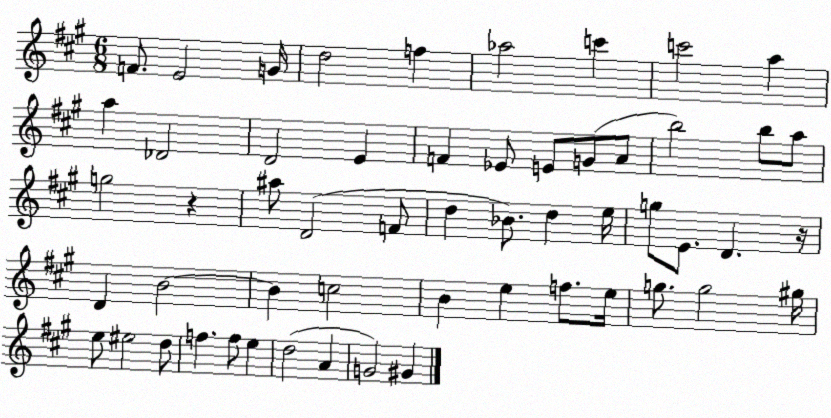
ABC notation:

X:1
T:
M:6/8
L:1/8
K:A
=F3/2 E4 =G/2 | d4 =f2 | _a4 =c'2 | =c'4 a2 |
a2 _D4 | D4 E2 | =F2 _E =E (=G A | b4) b a |
=g4 z2 | ^a (D4 =F | d2 _B3/2) d2 e/2 | =g E3/2 D3 z/2 |
D2 B4- | B2 =c4 | B2 e2 =f3/2 e/2 | =g3/2 =g4 ^g/2 |
e ^e4 d | =f3 =f e2 | (d4 A2 | =G4) ^G2 |]